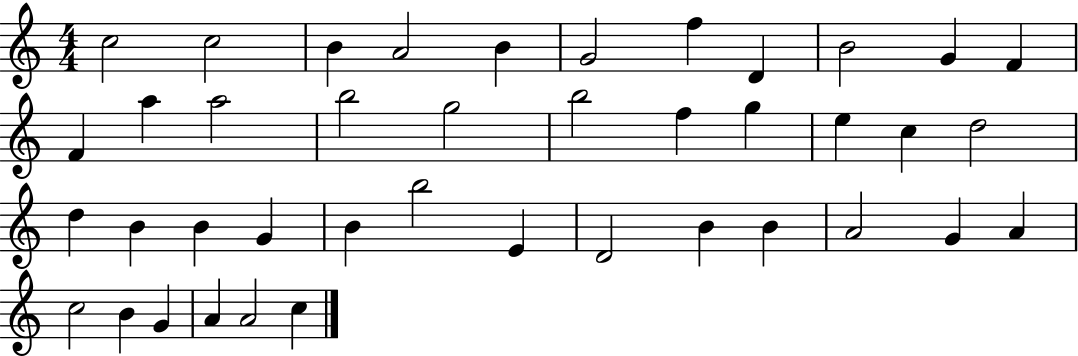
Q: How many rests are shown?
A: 0